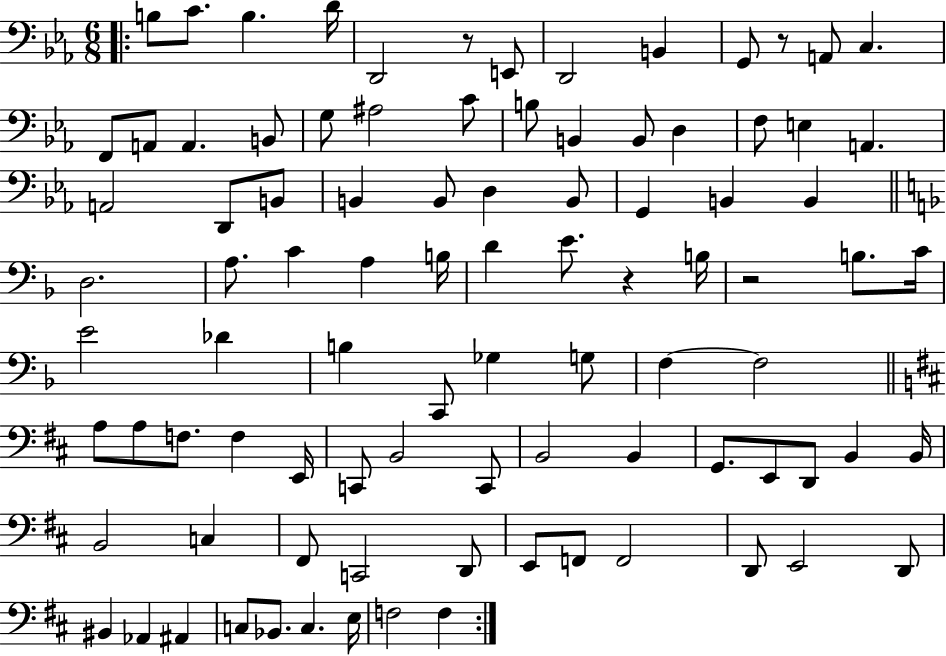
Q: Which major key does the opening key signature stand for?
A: Eb major